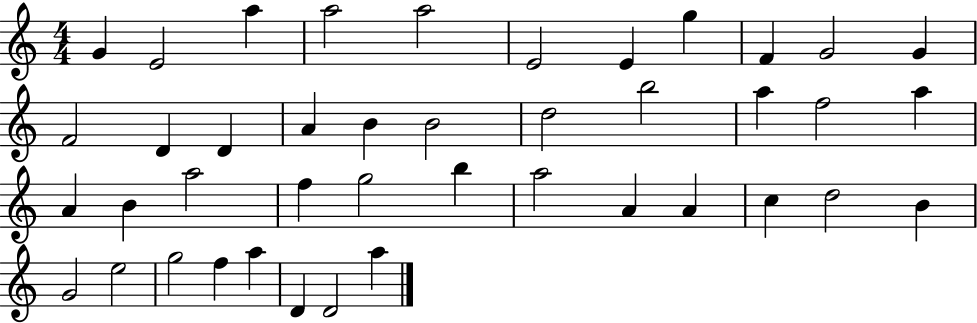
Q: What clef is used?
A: treble